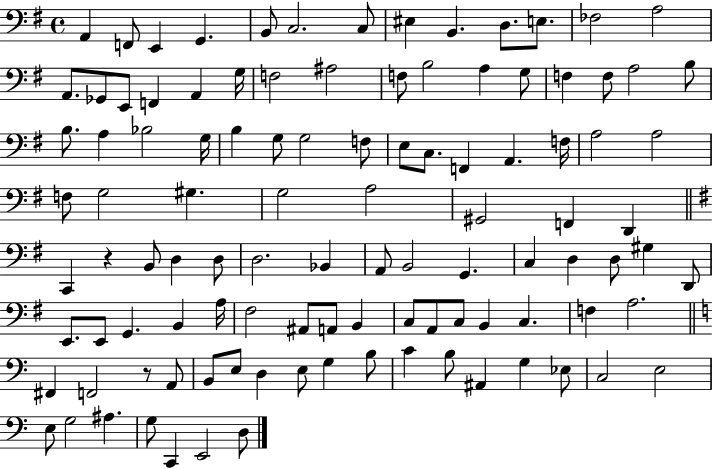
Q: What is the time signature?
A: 4/4